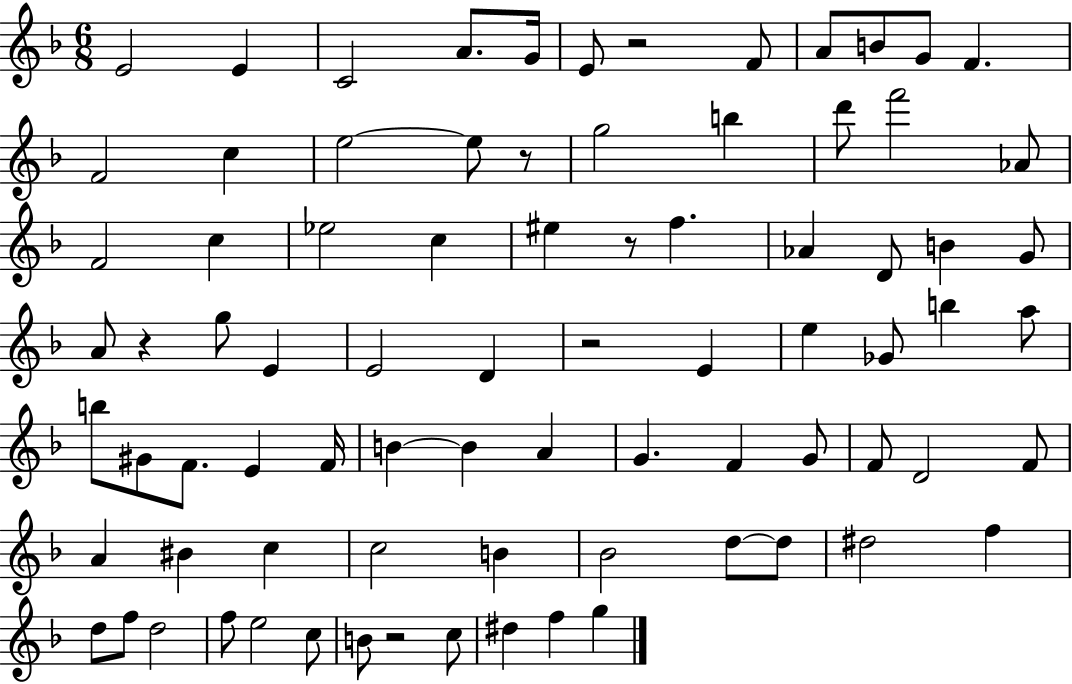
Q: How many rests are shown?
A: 6